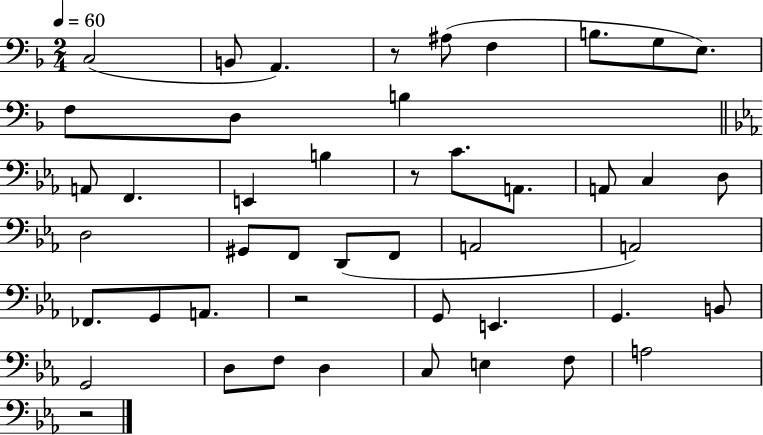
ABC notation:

X:1
T:
M:2/4
L:1/8
Q:1/4=60
K:F clef=bass
(C,4 | =B,, A,,3) | z (^A, F,2 | =B,3/2 G, E,3/2) |
F, D, =B,2 ||
K:Eb clef=bass
=A,, F,,3 | =E,,2 =B,2 | z C3/2 =A,,3/2 | =A,, C,2 D, |
D,4 | ^G,, F,, (D,, F,, | =A,,4 | =A,,4) |
_F,,3/2 G,, =A,,3/2 | z4 | G,, =E,,3 | G,,3 =B,, |
G,,4 | D, F, D,2 | C, =E,2 F, | =A,4 |
z4 |]